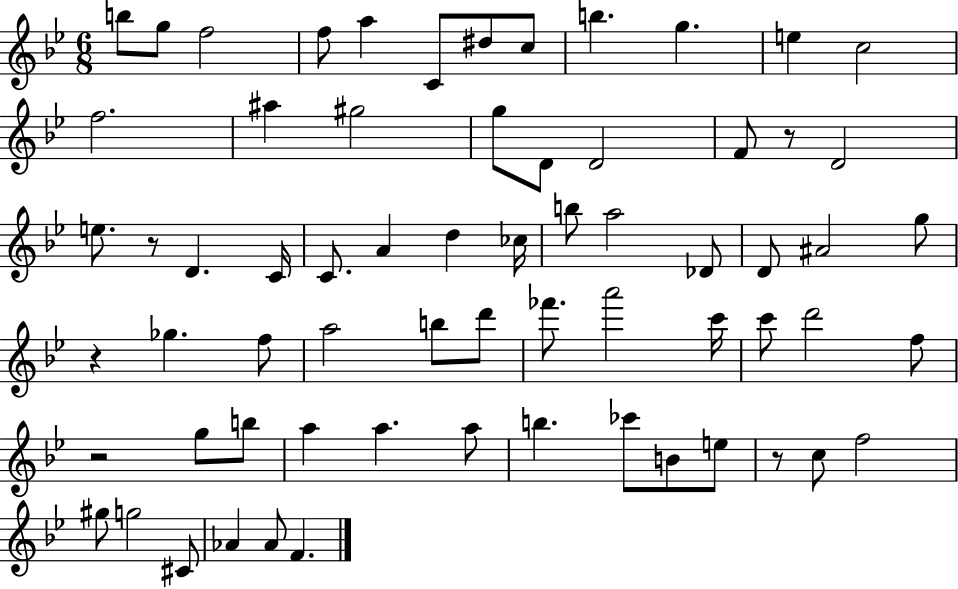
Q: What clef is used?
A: treble